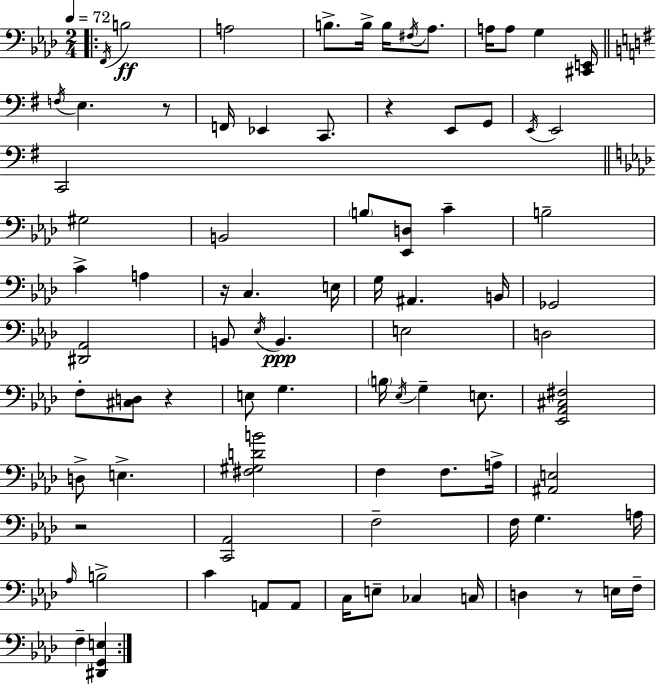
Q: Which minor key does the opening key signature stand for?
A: F minor